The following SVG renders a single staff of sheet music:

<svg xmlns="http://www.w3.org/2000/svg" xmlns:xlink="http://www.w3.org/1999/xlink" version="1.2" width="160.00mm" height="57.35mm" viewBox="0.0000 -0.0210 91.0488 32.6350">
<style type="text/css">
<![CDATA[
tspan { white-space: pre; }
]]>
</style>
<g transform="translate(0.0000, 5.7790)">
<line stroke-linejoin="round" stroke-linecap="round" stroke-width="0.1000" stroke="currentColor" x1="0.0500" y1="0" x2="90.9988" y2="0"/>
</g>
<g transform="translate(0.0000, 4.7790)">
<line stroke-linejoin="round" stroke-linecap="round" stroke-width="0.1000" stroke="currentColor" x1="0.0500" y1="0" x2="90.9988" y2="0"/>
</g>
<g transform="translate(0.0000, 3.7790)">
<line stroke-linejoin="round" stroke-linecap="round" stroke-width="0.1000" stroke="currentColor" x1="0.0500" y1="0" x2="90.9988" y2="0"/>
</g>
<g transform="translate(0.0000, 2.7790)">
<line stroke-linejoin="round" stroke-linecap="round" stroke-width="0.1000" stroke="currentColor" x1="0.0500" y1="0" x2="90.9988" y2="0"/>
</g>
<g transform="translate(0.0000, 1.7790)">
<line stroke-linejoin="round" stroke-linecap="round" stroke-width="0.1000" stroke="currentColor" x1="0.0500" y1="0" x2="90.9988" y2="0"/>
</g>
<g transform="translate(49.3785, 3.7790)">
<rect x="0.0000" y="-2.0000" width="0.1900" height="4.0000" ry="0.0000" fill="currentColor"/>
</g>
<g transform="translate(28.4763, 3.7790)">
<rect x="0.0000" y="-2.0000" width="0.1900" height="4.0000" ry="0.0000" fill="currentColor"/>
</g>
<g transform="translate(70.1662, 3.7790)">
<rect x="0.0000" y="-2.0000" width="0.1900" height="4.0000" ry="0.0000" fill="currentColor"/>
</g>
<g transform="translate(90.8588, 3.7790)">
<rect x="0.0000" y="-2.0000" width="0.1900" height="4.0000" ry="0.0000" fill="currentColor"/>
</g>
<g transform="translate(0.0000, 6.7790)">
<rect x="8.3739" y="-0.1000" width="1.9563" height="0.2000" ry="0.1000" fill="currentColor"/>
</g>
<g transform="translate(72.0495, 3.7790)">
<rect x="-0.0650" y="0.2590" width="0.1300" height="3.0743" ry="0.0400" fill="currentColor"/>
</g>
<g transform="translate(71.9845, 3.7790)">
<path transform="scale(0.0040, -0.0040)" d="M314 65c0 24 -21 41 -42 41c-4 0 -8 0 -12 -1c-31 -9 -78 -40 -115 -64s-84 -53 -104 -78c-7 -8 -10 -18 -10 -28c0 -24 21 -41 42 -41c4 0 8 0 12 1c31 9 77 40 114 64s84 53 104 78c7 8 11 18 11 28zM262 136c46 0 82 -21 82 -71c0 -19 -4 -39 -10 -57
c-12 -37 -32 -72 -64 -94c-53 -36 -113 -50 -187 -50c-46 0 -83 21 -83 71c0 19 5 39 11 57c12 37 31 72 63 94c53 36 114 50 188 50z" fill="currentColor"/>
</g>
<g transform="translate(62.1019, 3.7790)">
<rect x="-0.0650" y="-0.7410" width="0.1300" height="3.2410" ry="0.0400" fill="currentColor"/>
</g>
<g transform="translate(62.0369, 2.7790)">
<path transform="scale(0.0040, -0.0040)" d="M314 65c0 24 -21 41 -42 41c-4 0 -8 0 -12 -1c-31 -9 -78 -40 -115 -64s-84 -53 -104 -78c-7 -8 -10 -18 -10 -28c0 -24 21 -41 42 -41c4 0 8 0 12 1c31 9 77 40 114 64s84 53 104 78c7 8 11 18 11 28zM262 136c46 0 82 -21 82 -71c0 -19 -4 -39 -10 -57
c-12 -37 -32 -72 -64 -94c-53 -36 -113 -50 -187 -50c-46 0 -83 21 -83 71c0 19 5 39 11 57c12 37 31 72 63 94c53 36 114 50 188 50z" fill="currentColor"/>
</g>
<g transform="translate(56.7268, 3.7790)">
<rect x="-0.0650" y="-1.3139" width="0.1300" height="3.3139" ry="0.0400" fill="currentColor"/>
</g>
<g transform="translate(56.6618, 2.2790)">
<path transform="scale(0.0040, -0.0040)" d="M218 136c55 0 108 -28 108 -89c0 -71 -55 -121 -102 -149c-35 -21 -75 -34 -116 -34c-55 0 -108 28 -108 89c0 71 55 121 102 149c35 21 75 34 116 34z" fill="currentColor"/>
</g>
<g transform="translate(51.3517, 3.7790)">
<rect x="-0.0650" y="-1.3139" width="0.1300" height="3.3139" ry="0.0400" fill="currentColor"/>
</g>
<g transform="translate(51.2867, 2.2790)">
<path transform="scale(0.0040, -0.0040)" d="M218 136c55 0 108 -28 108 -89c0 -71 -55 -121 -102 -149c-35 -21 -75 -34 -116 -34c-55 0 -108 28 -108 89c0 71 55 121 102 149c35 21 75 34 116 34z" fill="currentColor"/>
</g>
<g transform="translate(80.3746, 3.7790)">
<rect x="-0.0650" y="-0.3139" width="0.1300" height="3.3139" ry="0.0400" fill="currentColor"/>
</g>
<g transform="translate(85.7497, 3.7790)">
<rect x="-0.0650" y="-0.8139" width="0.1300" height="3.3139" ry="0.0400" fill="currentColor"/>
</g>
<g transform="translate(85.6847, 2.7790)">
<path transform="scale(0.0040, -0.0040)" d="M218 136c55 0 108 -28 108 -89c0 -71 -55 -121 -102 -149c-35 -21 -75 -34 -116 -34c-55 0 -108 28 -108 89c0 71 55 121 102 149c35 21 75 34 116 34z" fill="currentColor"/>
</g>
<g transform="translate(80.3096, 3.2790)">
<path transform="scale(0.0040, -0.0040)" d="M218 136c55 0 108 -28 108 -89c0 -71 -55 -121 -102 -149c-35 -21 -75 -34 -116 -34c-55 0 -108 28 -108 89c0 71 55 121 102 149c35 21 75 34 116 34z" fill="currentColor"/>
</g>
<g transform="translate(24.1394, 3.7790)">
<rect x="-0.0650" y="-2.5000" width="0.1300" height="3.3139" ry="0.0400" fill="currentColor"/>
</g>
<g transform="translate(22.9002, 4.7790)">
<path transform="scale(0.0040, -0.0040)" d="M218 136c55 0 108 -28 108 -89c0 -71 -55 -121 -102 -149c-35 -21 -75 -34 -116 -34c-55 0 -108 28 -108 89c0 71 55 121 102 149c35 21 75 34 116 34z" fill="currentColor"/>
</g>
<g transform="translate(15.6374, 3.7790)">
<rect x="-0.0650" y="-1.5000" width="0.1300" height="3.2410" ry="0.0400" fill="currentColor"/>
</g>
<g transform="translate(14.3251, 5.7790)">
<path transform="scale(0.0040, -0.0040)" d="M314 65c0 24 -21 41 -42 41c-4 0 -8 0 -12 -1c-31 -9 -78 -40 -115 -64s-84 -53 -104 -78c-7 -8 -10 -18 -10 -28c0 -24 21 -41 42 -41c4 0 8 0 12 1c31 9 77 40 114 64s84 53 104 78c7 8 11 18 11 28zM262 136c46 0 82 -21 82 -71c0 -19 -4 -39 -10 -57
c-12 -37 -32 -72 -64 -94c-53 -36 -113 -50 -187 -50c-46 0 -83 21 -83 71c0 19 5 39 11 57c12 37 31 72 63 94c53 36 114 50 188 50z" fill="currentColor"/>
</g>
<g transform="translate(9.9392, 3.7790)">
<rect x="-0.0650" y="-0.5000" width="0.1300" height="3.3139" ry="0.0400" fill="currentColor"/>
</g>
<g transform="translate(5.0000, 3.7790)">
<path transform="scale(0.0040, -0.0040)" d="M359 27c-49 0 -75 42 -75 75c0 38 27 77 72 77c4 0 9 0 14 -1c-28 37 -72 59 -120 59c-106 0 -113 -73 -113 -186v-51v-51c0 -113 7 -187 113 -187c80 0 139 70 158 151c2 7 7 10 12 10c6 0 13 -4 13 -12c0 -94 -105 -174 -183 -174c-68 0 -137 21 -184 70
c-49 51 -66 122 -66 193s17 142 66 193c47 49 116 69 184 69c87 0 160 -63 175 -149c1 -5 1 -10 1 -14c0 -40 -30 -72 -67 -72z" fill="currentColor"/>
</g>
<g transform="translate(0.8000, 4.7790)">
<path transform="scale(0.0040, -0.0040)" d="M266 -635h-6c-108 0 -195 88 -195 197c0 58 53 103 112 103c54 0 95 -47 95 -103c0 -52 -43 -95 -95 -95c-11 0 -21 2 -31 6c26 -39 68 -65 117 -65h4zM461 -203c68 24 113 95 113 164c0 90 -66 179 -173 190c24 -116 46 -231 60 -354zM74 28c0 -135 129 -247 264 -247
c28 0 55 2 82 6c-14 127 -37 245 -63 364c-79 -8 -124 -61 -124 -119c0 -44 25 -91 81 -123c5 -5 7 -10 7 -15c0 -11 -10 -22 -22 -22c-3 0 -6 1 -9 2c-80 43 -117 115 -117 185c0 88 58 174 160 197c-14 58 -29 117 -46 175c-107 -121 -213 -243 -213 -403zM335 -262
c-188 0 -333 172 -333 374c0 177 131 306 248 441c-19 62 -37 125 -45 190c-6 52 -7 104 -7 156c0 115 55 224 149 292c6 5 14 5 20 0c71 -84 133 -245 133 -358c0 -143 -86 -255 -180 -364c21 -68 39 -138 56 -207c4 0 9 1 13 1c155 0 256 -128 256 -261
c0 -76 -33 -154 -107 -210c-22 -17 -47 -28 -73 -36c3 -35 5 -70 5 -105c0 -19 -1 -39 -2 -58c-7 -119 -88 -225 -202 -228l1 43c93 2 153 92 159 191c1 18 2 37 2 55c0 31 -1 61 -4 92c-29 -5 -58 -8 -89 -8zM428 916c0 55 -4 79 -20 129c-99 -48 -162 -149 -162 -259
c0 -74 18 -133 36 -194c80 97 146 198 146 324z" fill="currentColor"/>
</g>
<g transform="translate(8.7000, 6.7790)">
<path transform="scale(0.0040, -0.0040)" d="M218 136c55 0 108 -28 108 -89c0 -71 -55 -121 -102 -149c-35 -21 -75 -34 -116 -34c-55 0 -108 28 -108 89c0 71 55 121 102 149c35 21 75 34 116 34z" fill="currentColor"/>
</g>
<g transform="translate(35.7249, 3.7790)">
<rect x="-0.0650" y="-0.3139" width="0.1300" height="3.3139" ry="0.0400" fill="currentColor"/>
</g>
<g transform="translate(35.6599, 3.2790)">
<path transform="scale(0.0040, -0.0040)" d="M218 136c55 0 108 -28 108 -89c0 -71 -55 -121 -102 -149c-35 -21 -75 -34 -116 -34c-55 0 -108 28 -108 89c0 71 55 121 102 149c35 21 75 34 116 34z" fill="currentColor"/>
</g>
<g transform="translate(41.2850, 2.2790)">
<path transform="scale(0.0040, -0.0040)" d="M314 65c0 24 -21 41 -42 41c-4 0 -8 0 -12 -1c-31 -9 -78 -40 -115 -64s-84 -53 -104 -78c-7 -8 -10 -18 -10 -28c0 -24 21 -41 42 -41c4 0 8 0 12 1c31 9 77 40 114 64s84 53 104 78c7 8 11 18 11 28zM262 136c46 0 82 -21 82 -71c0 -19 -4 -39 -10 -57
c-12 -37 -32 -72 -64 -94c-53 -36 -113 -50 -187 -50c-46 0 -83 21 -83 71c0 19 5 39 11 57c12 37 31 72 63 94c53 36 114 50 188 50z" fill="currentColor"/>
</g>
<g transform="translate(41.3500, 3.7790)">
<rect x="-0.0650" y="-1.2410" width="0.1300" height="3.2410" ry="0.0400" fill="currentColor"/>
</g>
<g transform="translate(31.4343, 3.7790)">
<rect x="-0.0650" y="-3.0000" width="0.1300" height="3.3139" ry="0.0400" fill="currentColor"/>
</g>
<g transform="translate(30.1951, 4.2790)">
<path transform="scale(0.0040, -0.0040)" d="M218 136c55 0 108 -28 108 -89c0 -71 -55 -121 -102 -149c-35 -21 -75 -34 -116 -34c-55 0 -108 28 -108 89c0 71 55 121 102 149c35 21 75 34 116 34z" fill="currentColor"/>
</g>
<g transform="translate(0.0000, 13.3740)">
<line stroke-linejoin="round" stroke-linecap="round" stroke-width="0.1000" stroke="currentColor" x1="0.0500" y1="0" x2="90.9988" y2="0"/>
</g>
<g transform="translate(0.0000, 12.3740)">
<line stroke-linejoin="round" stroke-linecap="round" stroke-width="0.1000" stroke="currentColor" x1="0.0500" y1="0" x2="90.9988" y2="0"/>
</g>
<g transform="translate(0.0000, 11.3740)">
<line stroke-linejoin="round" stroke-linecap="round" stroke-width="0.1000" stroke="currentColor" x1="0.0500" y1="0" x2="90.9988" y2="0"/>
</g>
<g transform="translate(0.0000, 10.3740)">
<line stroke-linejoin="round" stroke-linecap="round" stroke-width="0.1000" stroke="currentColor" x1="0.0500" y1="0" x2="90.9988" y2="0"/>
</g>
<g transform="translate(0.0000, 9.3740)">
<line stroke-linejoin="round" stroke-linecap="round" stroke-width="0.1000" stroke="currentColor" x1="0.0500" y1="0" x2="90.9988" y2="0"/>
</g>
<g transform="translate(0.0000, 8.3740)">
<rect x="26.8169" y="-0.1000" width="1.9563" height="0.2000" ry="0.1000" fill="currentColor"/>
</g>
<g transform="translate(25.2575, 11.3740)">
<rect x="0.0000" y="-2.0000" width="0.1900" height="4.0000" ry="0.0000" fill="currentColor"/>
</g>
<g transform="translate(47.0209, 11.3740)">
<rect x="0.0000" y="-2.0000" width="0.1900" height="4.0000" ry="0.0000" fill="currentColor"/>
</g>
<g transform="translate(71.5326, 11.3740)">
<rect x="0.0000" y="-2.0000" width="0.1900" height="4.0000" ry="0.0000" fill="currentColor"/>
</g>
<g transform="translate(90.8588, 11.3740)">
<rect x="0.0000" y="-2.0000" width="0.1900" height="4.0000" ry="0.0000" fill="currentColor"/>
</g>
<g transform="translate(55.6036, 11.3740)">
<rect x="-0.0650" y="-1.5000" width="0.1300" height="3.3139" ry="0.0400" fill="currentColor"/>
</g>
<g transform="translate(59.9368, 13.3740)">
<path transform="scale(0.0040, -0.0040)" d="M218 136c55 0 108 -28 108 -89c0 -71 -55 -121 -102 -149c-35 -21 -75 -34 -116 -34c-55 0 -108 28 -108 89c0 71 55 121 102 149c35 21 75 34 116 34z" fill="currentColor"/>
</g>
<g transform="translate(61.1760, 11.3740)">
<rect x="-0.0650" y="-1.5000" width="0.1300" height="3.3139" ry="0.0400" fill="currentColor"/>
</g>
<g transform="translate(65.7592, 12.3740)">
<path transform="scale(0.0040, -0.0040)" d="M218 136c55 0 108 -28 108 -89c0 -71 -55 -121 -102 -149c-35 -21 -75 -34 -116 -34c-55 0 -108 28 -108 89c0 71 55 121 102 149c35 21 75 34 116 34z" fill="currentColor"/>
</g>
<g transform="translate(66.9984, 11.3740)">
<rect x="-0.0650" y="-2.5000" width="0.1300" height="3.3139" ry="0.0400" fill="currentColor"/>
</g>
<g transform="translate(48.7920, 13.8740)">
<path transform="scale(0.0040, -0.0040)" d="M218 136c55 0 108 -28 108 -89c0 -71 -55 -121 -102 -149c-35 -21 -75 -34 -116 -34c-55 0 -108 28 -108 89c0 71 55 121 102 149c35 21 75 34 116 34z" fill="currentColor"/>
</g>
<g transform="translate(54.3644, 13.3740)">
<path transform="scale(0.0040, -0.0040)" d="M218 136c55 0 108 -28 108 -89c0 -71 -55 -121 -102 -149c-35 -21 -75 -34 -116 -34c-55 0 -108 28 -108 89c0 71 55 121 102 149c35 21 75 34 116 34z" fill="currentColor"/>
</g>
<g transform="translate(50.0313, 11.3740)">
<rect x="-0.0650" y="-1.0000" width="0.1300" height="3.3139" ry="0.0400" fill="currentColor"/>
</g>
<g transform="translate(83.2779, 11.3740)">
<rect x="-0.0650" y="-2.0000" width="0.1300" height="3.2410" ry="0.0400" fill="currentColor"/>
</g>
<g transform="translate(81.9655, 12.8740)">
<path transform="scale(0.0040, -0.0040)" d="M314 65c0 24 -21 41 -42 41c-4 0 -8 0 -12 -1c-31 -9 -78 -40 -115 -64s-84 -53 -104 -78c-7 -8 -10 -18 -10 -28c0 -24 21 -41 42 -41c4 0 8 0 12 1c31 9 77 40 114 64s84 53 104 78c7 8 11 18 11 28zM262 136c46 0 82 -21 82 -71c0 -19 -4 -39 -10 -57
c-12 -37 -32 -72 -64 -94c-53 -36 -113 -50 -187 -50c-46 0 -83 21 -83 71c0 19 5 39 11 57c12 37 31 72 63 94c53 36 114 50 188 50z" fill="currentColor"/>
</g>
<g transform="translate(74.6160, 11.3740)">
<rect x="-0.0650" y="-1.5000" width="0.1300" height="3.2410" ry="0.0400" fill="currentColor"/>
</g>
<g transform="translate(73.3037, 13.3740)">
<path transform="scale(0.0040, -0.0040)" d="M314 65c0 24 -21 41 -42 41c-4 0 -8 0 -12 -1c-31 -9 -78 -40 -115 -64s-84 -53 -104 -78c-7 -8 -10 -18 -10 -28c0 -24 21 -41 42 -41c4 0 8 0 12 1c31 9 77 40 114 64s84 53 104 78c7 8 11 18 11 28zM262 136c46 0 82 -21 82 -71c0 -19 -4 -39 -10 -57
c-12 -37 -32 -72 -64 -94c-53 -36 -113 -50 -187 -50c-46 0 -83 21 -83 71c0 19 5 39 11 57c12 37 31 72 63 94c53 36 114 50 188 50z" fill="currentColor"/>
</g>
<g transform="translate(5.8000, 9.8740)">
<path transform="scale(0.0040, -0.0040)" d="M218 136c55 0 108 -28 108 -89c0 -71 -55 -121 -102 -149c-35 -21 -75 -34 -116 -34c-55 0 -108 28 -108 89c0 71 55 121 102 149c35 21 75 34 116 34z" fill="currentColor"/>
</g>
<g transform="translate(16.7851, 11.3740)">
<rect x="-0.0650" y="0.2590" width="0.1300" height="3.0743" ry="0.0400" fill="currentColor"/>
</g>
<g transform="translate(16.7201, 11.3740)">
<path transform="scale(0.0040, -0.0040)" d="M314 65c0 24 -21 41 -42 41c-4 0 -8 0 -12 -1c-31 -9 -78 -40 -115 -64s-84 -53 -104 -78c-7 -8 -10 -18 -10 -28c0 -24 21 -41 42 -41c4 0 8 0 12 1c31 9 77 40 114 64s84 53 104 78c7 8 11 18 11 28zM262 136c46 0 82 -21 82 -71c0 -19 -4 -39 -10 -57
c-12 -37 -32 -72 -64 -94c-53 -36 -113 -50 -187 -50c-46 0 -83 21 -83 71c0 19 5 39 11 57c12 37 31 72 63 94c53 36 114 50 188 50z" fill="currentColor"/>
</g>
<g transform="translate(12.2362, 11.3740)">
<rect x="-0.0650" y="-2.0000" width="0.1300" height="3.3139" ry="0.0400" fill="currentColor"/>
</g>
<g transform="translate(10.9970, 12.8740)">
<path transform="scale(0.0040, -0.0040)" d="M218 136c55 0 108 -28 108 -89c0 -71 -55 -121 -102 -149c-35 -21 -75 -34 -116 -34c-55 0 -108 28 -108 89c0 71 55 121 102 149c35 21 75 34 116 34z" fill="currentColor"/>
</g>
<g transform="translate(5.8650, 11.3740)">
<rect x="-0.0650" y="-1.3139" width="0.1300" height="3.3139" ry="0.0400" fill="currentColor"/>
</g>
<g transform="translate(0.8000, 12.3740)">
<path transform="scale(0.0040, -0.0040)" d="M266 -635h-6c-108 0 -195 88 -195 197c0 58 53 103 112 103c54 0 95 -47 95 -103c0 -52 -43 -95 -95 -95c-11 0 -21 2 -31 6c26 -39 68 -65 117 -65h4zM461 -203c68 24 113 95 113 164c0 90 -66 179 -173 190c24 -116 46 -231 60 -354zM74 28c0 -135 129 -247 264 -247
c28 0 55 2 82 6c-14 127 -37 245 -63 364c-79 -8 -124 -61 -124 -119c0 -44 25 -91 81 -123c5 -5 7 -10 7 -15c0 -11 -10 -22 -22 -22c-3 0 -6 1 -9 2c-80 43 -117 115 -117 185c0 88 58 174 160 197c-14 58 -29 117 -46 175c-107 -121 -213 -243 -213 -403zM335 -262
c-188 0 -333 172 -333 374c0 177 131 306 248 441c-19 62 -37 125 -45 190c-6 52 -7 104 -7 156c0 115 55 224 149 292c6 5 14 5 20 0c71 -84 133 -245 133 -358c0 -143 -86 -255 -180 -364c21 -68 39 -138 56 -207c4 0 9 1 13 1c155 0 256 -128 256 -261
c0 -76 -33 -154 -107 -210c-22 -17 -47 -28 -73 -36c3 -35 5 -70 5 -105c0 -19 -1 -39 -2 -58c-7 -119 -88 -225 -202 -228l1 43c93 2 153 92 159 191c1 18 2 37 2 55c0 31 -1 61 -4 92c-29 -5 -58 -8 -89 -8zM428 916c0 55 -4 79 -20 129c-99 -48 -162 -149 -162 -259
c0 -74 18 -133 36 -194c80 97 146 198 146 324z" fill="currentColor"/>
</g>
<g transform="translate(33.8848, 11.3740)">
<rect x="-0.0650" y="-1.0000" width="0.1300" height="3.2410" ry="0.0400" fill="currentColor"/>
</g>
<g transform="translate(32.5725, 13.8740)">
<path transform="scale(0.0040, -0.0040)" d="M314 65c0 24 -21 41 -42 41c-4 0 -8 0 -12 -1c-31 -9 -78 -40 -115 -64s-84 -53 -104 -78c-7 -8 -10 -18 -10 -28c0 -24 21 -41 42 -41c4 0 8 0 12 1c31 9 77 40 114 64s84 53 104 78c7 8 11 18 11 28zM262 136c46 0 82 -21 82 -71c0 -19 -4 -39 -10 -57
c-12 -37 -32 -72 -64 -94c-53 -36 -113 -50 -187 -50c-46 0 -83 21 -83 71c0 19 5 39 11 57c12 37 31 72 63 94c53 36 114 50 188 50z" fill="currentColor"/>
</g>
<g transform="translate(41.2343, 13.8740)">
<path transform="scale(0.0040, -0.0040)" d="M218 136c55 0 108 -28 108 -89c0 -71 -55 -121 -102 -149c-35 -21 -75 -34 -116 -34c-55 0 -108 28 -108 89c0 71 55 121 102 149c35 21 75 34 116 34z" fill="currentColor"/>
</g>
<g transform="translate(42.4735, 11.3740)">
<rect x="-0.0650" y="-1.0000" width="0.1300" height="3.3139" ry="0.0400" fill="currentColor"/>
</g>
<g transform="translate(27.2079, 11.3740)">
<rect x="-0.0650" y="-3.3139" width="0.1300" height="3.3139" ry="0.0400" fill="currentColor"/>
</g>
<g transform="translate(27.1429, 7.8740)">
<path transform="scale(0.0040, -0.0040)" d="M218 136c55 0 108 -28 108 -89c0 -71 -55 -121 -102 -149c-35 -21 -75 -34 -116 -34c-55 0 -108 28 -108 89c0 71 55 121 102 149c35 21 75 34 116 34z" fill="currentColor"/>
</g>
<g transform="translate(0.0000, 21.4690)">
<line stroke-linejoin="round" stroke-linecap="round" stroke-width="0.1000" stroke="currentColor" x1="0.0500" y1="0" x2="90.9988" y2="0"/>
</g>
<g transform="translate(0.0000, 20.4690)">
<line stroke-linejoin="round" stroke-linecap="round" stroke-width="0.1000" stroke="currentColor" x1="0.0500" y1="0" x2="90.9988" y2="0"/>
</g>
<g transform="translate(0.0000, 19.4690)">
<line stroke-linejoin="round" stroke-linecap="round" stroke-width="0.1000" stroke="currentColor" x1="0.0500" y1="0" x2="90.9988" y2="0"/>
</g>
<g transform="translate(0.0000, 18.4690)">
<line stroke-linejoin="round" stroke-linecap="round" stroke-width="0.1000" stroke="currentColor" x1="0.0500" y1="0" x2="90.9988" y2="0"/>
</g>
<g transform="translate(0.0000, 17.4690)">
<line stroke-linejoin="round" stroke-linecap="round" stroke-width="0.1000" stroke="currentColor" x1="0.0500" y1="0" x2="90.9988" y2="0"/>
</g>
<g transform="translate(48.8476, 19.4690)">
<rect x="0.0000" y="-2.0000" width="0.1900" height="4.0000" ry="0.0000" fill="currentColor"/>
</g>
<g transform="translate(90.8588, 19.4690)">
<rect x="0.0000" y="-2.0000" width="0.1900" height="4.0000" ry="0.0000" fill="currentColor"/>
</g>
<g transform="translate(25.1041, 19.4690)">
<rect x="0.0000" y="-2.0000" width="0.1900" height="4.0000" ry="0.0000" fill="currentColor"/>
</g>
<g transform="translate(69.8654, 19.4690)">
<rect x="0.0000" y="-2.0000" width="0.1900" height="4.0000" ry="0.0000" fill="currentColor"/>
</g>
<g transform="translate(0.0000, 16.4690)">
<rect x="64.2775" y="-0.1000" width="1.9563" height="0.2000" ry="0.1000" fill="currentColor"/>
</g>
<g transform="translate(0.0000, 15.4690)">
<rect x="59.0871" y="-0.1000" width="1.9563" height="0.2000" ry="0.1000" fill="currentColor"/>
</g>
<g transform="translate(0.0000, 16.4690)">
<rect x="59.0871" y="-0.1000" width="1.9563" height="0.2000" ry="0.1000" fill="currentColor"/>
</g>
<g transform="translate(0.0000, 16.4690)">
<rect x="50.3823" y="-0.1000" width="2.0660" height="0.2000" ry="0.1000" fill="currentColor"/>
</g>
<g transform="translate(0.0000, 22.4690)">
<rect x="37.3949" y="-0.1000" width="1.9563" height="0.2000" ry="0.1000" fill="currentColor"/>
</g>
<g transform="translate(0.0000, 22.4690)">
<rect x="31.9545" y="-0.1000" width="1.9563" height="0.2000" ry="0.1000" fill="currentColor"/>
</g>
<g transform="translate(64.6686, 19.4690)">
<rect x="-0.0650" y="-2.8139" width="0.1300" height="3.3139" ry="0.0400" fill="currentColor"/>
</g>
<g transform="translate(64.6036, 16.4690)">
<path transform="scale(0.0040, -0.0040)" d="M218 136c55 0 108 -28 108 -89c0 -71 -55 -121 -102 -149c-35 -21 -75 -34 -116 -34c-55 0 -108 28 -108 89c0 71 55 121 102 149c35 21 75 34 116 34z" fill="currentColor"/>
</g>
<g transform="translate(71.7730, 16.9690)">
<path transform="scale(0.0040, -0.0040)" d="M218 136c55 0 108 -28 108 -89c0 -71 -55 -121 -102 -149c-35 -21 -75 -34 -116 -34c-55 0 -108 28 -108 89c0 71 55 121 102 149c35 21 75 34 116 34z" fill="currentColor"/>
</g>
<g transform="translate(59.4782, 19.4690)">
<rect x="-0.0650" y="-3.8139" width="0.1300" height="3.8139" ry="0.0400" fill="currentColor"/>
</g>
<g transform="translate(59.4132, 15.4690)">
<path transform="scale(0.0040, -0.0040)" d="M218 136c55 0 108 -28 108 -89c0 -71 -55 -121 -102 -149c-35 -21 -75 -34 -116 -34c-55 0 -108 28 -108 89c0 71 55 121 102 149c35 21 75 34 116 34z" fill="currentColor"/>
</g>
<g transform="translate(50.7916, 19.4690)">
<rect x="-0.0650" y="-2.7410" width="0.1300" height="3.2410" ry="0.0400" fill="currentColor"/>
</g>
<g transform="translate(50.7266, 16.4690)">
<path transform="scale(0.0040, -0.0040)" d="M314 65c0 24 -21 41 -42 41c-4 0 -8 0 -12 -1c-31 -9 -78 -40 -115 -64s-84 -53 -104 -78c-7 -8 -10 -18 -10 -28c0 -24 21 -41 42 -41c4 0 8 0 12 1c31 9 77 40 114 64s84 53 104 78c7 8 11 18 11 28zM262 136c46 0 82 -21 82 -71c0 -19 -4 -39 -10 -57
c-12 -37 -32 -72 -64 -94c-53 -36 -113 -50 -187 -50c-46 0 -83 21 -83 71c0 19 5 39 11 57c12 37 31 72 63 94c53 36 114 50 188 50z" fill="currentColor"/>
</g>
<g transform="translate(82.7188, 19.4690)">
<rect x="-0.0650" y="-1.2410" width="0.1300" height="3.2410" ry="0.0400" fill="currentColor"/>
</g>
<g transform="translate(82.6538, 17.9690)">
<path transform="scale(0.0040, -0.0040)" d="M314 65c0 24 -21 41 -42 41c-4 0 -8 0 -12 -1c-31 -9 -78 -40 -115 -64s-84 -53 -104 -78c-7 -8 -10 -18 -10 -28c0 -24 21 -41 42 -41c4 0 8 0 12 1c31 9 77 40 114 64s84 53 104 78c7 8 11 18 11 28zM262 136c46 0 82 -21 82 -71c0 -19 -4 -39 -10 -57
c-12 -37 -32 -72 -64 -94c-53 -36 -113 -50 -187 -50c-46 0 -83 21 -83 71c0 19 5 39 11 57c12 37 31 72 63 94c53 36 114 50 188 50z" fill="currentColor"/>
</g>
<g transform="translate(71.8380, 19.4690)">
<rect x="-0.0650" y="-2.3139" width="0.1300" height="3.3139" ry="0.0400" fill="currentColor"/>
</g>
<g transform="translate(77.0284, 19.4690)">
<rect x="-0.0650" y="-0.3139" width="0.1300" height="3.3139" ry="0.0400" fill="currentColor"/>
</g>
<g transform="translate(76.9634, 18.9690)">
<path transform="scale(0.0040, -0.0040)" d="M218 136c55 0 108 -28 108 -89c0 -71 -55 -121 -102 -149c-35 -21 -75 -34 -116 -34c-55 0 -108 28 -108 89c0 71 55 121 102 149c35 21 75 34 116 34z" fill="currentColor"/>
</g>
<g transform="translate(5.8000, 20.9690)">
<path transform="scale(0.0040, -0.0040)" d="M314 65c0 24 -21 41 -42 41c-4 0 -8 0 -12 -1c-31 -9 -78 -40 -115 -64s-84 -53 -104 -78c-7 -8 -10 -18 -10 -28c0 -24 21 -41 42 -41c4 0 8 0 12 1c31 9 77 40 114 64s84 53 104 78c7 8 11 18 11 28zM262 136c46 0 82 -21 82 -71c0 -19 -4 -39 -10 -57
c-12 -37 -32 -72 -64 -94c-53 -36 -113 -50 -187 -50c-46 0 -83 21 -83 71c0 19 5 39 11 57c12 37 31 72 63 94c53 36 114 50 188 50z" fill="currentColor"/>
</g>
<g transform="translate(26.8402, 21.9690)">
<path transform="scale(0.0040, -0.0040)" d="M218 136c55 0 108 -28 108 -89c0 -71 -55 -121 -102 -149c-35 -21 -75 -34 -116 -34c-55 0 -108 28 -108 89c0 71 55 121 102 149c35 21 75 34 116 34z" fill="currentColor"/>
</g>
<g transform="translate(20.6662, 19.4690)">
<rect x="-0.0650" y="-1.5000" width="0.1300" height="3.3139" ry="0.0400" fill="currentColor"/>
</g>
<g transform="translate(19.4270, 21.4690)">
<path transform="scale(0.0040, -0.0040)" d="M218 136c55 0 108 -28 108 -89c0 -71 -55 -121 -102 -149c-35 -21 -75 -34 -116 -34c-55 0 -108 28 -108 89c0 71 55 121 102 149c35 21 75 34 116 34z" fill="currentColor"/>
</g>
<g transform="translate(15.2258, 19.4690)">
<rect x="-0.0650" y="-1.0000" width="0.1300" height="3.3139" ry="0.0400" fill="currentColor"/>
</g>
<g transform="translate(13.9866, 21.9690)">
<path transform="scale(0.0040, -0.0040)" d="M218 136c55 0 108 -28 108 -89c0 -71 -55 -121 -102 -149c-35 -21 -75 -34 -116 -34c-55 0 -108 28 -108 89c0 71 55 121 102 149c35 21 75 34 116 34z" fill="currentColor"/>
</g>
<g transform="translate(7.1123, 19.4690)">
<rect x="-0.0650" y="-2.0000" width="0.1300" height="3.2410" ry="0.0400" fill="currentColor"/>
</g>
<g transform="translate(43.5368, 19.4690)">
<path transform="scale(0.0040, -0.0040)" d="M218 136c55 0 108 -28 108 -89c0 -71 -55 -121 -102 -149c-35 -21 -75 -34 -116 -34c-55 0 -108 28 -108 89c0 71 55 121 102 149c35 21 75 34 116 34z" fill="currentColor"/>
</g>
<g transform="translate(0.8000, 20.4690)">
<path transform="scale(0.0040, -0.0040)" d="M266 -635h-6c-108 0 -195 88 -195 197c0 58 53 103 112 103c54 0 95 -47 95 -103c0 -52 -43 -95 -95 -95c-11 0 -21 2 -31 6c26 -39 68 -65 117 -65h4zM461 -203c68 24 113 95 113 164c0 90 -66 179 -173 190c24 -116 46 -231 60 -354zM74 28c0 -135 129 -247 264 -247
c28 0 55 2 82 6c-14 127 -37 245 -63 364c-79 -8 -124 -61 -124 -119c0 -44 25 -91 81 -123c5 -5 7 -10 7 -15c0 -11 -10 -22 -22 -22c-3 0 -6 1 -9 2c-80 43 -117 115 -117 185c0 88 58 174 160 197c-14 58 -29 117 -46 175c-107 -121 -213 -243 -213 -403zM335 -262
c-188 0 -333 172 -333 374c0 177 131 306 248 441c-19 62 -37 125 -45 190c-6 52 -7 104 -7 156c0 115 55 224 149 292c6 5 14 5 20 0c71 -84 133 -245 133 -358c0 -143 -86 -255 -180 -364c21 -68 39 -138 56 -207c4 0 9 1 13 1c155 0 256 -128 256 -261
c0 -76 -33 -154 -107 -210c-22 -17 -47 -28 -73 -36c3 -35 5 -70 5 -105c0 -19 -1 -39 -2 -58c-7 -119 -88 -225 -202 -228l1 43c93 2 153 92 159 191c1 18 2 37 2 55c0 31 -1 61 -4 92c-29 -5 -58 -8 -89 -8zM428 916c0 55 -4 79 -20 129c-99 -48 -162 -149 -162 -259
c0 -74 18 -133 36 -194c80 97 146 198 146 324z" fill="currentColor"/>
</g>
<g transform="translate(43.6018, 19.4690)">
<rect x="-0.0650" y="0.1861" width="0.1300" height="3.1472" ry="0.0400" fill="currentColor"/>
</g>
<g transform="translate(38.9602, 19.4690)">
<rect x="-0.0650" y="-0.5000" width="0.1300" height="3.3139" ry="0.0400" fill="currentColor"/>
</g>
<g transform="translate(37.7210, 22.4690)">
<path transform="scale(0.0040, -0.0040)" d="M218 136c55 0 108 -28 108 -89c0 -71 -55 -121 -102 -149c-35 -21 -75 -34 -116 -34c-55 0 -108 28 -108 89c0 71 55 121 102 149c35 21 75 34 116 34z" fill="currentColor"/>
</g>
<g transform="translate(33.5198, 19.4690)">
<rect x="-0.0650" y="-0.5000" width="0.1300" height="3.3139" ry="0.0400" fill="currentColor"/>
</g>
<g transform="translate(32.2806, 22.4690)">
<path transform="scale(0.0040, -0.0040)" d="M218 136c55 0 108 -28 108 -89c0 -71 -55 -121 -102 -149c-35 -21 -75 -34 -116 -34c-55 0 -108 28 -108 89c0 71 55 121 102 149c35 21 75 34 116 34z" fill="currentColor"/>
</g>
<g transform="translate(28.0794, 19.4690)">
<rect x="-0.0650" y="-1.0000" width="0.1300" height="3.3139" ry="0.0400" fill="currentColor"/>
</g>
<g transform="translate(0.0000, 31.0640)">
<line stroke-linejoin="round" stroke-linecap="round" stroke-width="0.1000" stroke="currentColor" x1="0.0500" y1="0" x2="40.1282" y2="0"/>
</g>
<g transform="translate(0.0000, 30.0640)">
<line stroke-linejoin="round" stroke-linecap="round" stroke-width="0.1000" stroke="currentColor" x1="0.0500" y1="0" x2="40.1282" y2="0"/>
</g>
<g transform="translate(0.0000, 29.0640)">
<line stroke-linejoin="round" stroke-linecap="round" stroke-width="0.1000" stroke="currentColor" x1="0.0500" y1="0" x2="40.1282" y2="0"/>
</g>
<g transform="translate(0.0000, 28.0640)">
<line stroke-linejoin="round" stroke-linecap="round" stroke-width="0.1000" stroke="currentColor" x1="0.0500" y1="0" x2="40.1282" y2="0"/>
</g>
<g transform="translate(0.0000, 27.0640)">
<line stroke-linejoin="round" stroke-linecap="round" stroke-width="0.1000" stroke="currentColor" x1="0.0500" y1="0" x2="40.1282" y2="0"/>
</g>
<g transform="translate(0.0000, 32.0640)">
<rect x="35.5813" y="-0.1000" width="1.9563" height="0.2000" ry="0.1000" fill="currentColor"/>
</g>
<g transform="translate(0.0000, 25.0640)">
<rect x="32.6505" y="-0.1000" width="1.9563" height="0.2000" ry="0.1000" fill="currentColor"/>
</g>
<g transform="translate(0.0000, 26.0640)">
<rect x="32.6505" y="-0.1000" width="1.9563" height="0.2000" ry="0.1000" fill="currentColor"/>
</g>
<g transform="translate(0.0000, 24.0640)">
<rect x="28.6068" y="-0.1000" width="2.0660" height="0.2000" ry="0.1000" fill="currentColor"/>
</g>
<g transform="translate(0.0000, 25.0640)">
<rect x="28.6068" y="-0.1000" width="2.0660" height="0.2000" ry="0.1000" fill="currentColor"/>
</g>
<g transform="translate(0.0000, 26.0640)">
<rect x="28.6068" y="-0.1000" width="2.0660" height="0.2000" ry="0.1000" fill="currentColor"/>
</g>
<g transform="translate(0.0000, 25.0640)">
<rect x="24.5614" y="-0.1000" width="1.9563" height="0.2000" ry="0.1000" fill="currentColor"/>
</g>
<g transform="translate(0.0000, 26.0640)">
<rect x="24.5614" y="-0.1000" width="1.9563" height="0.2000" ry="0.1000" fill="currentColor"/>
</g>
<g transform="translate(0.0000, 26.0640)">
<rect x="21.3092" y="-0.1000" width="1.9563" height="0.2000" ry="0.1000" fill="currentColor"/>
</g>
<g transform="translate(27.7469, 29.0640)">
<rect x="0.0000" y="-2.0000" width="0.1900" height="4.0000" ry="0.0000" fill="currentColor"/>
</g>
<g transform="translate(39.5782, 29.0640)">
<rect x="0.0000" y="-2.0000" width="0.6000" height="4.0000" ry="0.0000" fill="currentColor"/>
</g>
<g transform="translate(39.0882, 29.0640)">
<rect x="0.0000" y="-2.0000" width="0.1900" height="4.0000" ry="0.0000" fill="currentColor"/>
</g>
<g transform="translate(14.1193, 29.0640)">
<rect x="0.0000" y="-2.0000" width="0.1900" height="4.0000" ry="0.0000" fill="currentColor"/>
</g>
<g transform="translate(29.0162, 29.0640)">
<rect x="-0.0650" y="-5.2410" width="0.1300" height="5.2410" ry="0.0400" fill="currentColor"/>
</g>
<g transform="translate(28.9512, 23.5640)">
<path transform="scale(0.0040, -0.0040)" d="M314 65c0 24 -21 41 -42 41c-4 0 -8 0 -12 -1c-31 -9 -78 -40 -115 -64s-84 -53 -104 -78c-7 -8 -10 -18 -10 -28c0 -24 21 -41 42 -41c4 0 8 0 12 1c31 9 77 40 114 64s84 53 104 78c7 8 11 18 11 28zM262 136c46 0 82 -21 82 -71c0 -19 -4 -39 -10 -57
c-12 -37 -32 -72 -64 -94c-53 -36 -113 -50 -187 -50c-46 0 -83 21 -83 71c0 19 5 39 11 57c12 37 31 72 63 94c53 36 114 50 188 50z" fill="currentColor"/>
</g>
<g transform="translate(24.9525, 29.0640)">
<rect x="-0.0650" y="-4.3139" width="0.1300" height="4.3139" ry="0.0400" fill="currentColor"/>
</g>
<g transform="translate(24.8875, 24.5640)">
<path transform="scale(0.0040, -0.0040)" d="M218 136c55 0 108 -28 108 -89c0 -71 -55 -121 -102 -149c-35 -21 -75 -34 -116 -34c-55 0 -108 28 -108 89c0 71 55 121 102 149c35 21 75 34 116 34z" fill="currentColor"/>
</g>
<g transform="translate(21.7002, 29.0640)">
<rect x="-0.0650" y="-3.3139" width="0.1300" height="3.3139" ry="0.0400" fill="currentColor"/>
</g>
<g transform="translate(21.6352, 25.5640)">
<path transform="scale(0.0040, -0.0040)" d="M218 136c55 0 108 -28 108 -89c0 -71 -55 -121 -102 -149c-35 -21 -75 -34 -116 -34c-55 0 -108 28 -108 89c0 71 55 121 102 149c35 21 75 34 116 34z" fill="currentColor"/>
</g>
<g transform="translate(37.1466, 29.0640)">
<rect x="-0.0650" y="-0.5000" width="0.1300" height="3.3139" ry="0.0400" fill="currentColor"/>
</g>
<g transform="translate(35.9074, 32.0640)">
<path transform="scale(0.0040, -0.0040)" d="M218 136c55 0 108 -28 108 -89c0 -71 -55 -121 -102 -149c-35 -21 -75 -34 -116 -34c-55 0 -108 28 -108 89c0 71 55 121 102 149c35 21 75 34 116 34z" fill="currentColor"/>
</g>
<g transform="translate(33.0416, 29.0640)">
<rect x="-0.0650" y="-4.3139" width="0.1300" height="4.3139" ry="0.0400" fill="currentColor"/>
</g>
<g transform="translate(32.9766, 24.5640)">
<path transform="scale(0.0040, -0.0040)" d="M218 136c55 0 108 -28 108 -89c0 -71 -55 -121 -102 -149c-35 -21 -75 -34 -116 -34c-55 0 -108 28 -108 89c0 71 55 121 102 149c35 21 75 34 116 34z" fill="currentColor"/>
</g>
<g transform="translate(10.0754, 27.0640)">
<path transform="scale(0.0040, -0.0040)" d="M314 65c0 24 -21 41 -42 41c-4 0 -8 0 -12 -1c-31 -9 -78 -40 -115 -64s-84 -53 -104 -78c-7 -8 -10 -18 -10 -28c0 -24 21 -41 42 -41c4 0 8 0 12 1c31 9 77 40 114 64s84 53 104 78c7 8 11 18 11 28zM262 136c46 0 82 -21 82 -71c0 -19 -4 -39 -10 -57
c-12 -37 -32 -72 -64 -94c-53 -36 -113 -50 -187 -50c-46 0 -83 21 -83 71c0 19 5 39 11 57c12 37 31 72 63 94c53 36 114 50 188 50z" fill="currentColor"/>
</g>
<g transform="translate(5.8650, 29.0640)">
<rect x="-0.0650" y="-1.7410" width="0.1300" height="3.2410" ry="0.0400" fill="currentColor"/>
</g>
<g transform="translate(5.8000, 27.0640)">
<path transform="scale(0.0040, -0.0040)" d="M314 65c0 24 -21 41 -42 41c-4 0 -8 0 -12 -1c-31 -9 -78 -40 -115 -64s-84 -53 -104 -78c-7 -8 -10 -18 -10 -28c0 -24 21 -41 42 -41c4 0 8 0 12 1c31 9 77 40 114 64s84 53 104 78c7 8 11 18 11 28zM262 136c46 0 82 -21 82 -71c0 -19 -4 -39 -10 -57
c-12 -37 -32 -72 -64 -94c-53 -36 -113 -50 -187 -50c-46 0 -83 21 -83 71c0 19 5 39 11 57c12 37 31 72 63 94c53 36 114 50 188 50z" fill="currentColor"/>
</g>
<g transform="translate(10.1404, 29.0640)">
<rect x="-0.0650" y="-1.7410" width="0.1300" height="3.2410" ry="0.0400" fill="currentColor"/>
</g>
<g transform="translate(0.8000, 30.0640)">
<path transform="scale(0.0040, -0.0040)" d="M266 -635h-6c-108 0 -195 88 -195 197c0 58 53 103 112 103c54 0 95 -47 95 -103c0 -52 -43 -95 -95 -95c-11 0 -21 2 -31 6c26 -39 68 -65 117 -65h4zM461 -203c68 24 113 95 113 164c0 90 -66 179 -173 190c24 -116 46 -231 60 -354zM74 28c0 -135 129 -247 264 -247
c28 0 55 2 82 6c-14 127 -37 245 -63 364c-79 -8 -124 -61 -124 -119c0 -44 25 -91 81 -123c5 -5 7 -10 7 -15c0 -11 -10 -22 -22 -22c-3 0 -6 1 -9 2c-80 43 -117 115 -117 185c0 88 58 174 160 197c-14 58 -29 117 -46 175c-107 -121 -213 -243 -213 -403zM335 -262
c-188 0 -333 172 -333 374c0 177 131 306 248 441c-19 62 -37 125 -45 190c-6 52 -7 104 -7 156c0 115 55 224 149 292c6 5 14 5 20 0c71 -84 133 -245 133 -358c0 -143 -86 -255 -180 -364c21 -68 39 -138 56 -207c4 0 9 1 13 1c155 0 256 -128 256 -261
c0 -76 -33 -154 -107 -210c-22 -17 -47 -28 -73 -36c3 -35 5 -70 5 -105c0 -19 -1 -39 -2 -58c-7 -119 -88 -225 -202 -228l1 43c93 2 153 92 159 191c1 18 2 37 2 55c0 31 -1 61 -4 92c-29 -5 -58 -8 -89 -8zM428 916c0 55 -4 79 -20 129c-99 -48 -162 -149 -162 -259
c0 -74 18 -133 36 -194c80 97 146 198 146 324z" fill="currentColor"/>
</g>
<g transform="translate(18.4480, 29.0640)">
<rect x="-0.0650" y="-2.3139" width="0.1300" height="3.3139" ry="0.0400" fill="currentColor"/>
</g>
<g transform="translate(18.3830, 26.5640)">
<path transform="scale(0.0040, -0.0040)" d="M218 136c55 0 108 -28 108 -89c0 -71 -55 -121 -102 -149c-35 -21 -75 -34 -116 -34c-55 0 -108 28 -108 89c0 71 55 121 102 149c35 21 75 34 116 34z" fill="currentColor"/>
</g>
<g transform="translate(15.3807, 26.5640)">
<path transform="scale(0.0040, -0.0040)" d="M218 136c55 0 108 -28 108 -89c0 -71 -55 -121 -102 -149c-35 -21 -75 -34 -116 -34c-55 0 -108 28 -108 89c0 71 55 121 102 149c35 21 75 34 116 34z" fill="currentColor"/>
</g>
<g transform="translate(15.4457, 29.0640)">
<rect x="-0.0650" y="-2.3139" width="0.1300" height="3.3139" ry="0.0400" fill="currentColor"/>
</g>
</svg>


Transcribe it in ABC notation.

X:1
T:
M:C
L:1/8
K:C
C2 E4 G2 | A2 c2 e4 | e2 e2 d4 | B4 c2 d2 |
e2 F2 B4 | b2 D4 D2 | D2 E2 E2 G2 | E4 F4 |
F4 D2 E2 | D2 C2 C2 B2 | a4 c'2 a2 | g2 c2 e4 |
f4 f4 | g2 g2 b2 d'2 | f'4 d'2 C2 |]